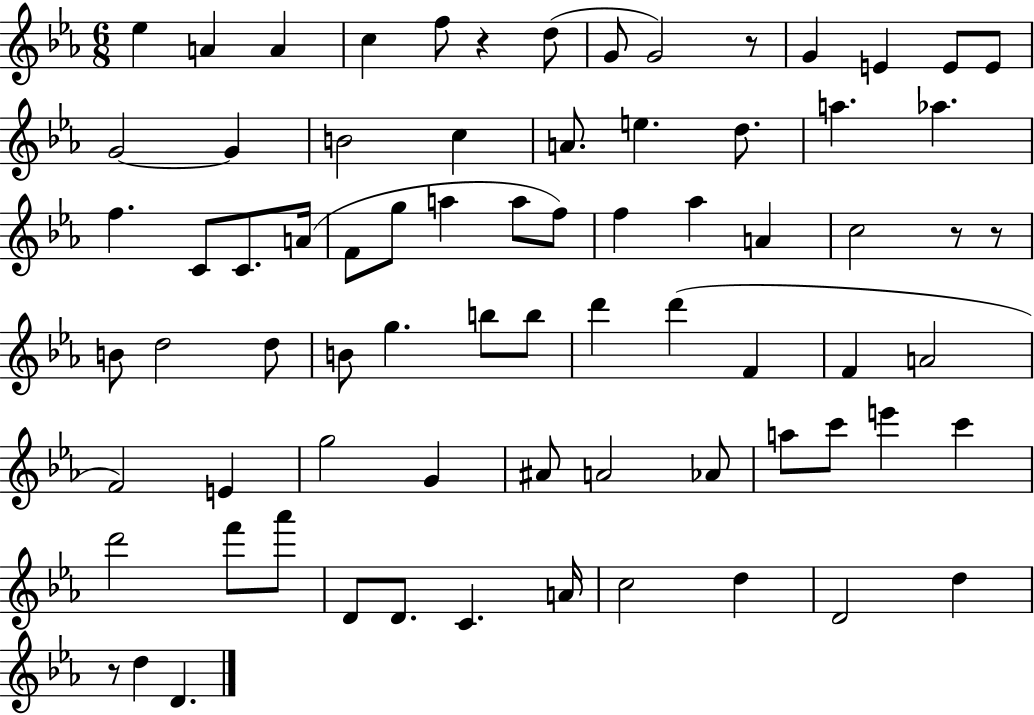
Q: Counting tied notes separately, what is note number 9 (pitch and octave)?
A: G4